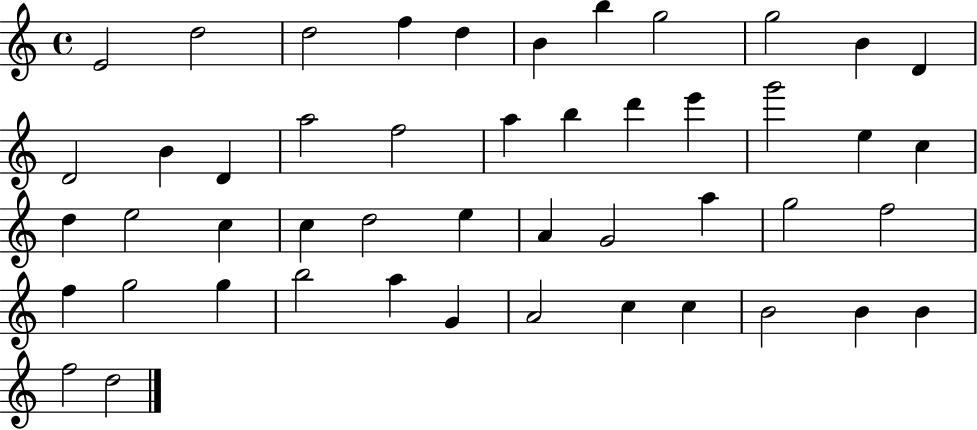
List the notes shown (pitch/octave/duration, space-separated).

E4/h D5/h D5/h F5/q D5/q B4/q B5/q G5/h G5/h B4/q D4/q D4/h B4/q D4/q A5/h F5/h A5/q B5/q D6/q E6/q G6/h E5/q C5/q D5/q E5/h C5/q C5/q D5/h E5/q A4/q G4/h A5/q G5/h F5/h F5/q G5/h G5/q B5/h A5/q G4/q A4/h C5/q C5/q B4/h B4/q B4/q F5/h D5/h